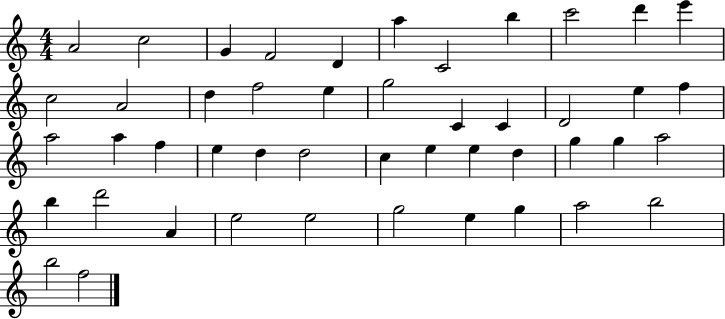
{
  \clef treble
  \numericTimeSignature
  \time 4/4
  \key c \major
  a'2 c''2 | g'4 f'2 d'4 | a''4 c'2 b''4 | c'''2 d'''4 e'''4 | \break c''2 a'2 | d''4 f''2 e''4 | g''2 c'4 c'4 | d'2 e''4 f''4 | \break a''2 a''4 f''4 | e''4 d''4 d''2 | c''4 e''4 e''4 d''4 | g''4 g''4 a''2 | \break b''4 d'''2 a'4 | e''2 e''2 | g''2 e''4 g''4 | a''2 b''2 | \break b''2 f''2 | \bar "|."
}